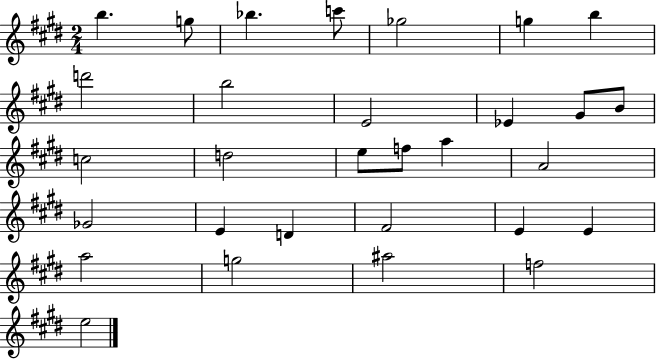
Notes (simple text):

B5/q. G5/e Bb5/q. C6/e Gb5/h G5/q B5/q D6/h B5/h E4/h Eb4/q G#4/e B4/e C5/h D5/h E5/e F5/e A5/q A4/h Gb4/h E4/q D4/q F#4/h E4/q E4/q A5/h G5/h A#5/h F5/h E5/h